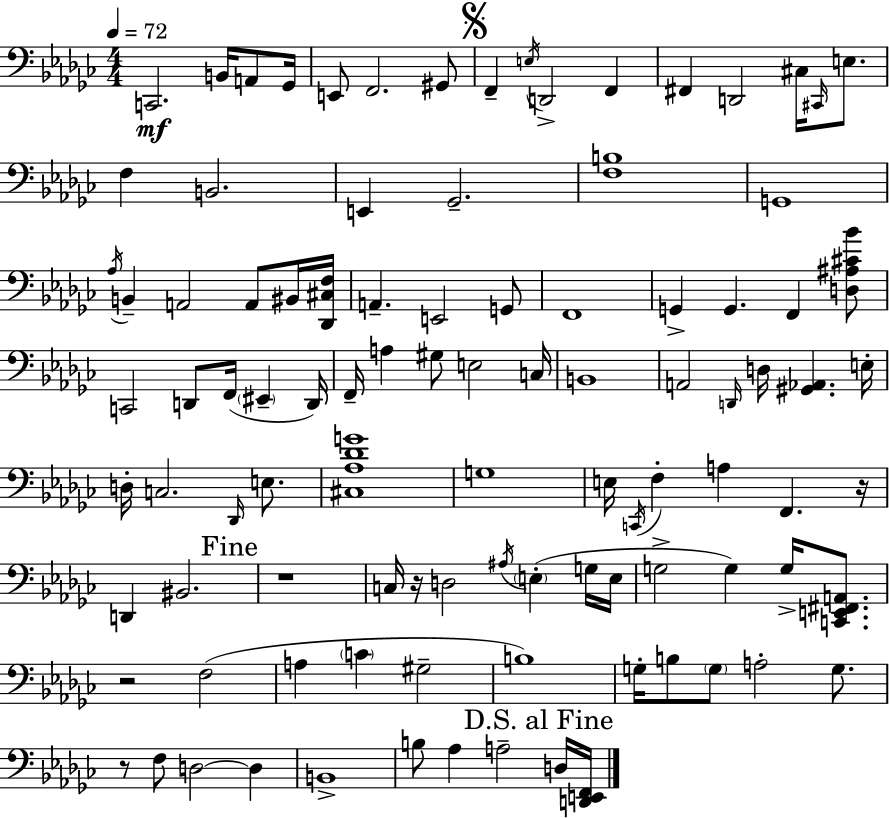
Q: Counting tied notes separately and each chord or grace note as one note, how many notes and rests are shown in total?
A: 99